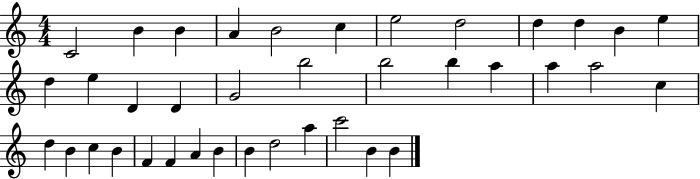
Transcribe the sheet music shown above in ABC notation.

X:1
T:
M:4/4
L:1/8
K:C
C4 B2 B2 | A2 B4 c2 | e4 d4 | d2 d2 B2 e2 |
d2 e2 D2 D2 | G4 b4 | b4 b2 a2 | a2 a4 c2 |
d2 B2 c2 B2 | F2 F2 A2 B2 | B2 d4 a2 | c'4 B2 B2 |]